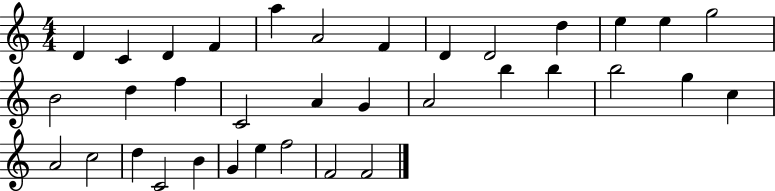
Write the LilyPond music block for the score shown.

{
  \clef treble
  \numericTimeSignature
  \time 4/4
  \key c \major
  d'4 c'4 d'4 f'4 | a''4 a'2 f'4 | d'4 d'2 d''4 | e''4 e''4 g''2 | \break b'2 d''4 f''4 | c'2 a'4 g'4 | a'2 b''4 b''4 | b''2 g''4 c''4 | \break a'2 c''2 | d''4 c'2 b'4 | g'4 e''4 f''2 | f'2 f'2 | \break \bar "|."
}